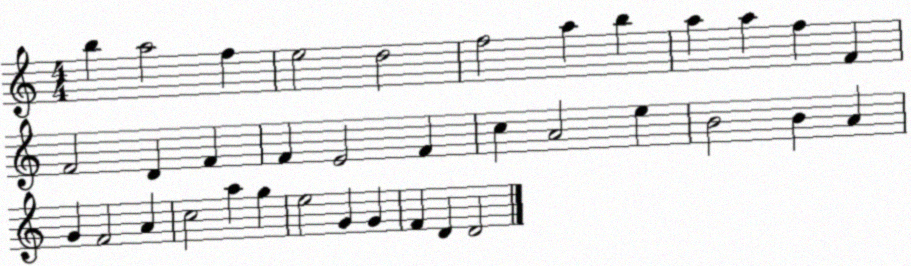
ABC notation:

X:1
T:
M:4/4
L:1/8
K:C
b2 a4 f2 | e4 d4 | f4 a2 b2 | a2 a2 f2 F2 |
F4 D2 F2 | F2 E4 F2 | c2 A4 e2 | B4 B2 A2 |
G2 F4 A2 | c4 a2 g2 | e4 G2 G2 | F2 D2 D4 |]